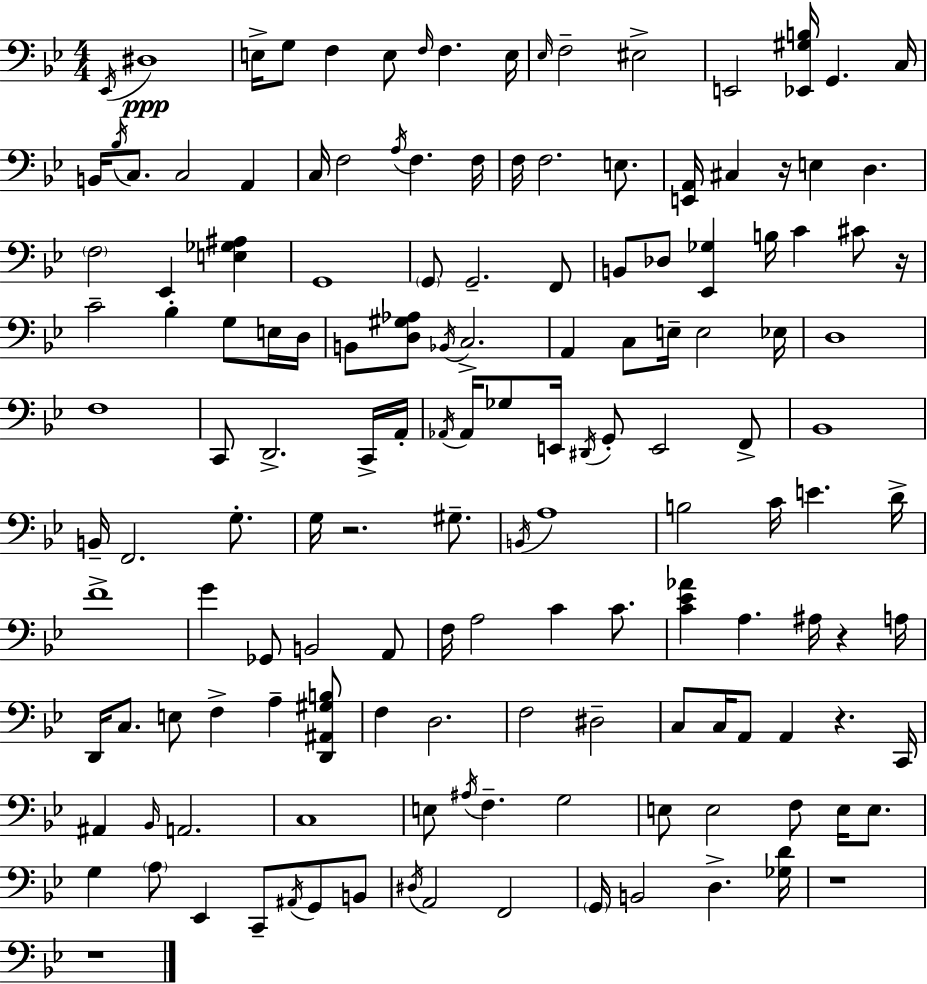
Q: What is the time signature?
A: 4/4